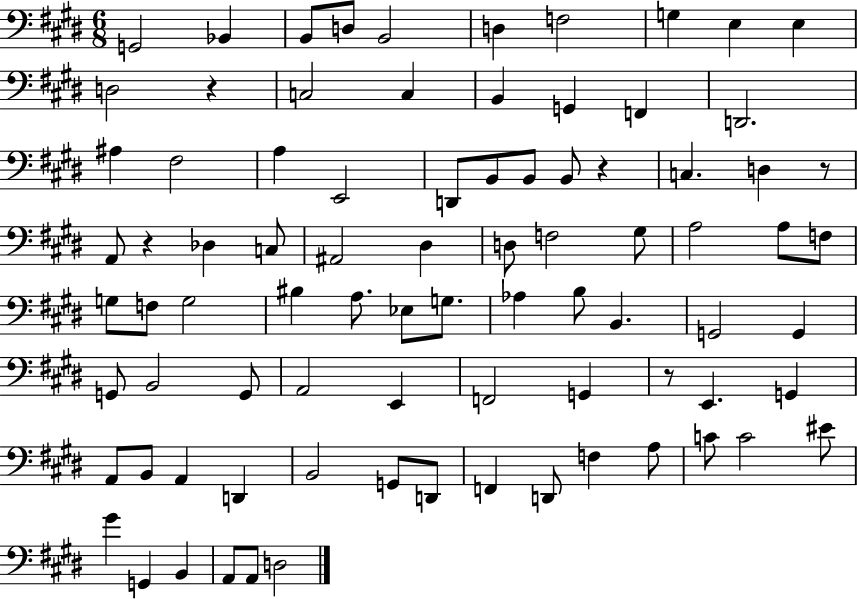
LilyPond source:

{
  \clef bass
  \numericTimeSignature
  \time 6/8
  \key e \major
  g,2 bes,4 | b,8 d8 b,2 | d4 f2 | g4 e4 e4 | \break d2 r4 | c2 c4 | b,4 g,4 f,4 | d,2. | \break ais4 fis2 | a4 e,2 | d,8 b,8 b,8 b,8 r4 | c4. d4 r8 | \break a,8 r4 des4 c8 | ais,2 dis4 | d8 f2 gis8 | a2 a8 f8 | \break g8 f8 g2 | bis4 a8. ees8 g8. | aes4 b8 b,4. | g,2 g,4 | \break g,8 b,2 g,8 | a,2 e,4 | f,2 g,4 | r8 e,4. g,4 | \break a,8 b,8 a,4 d,4 | b,2 g,8 d,8 | f,4 d,8 f4 a8 | c'8 c'2 eis'8 | \break gis'4 g,4 b,4 | a,8 a,8 d2 | \bar "|."
}